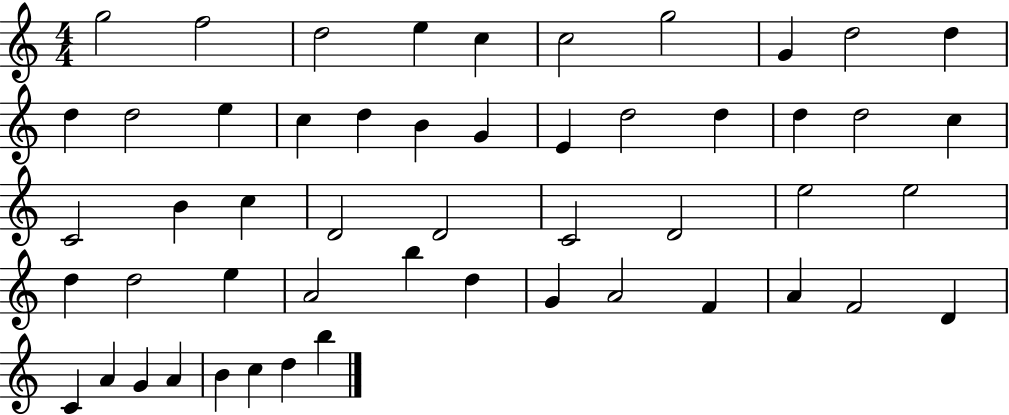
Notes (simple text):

G5/h F5/h D5/h E5/q C5/q C5/h G5/h G4/q D5/h D5/q D5/q D5/h E5/q C5/q D5/q B4/q G4/q E4/q D5/h D5/q D5/q D5/h C5/q C4/h B4/q C5/q D4/h D4/h C4/h D4/h E5/h E5/h D5/q D5/h E5/q A4/h B5/q D5/q G4/q A4/h F4/q A4/q F4/h D4/q C4/q A4/q G4/q A4/q B4/q C5/q D5/q B5/q